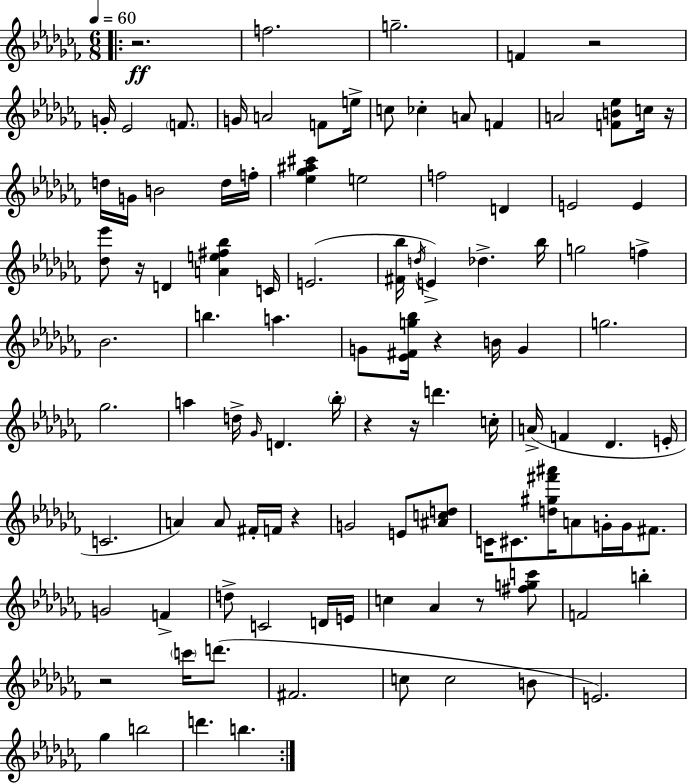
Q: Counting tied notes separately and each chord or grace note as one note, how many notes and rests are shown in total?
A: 107